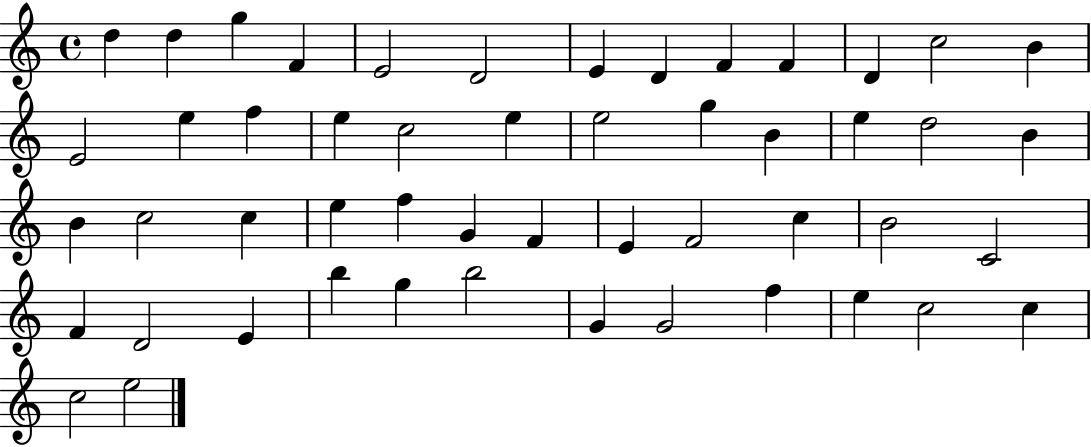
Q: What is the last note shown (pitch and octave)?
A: E5